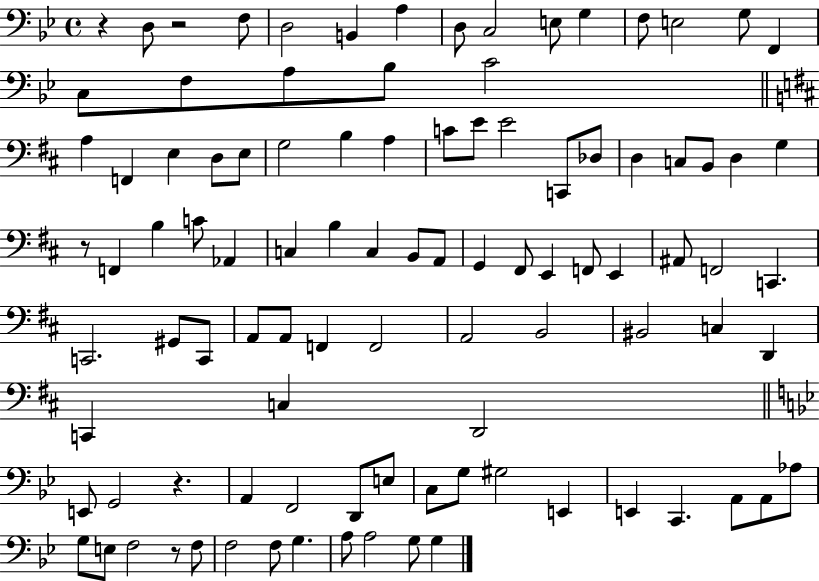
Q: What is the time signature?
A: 4/4